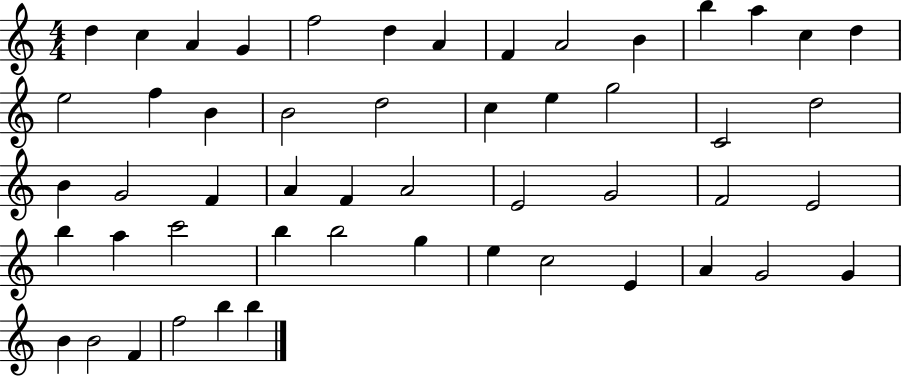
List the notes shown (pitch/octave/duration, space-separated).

D5/q C5/q A4/q G4/q F5/h D5/q A4/q F4/q A4/h B4/q B5/q A5/q C5/q D5/q E5/h F5/q B4/q B4/h D5/h C5/q E5/q G5/h C4/h D5/h B4/q G4/h F4/q A4/q F4/q A4/h E4/h G4/h F4/h E4/h B5/q A5/q C6/h B5/q B5/h G5/q E5/q C5/h E4/q A4/q G4/h G4/q B4/q B4/h F4/q F5/h B5/q B5/q